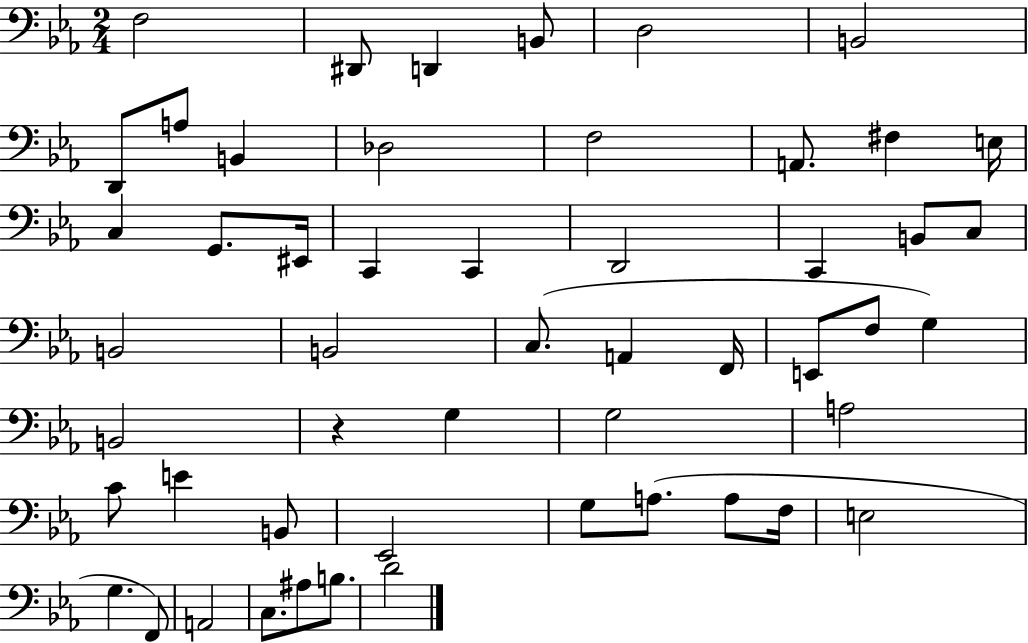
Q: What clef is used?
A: bass